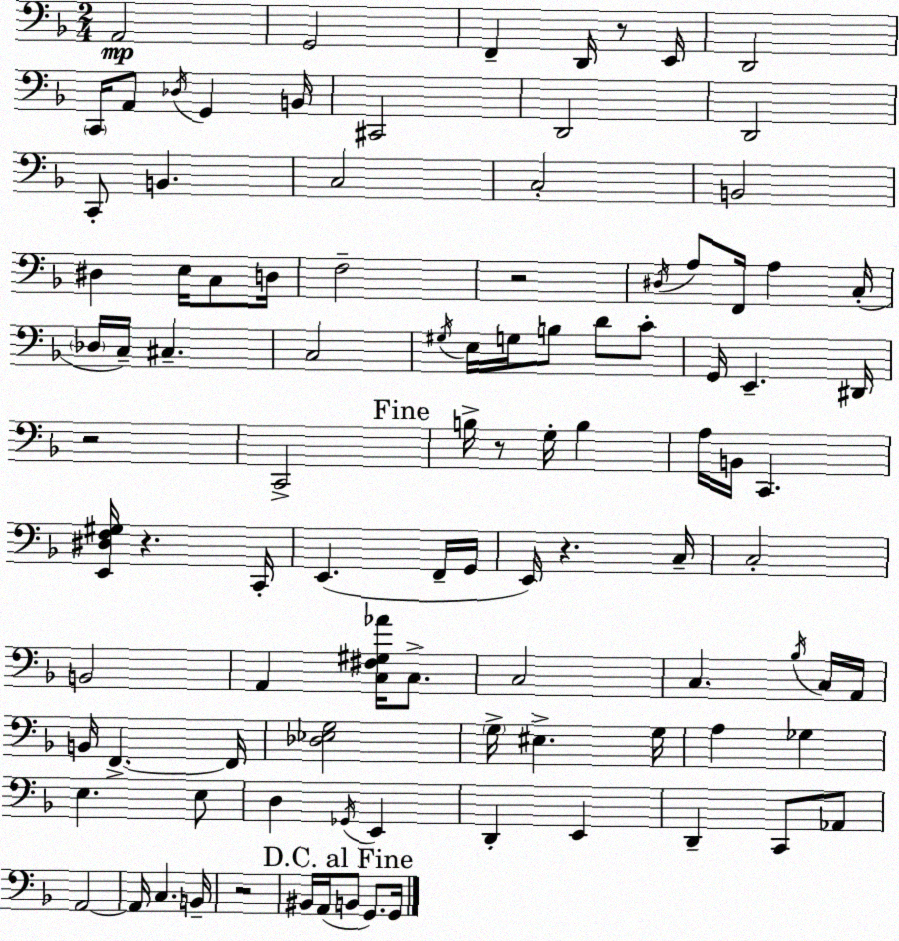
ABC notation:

X:1
T:
M:2/4
L:1/8
K:F clef=bass
!mp!A,,4 | G,,4 | !tenuto!F,,2 D,,/2 z E,,/2 | D,,4 |
C,,/2 A,, {/_D,/2} G,,2 =B,,/2 | ^C,,4 | D,,4 | D,,4 |
.C,, =B,,3 | C,4 | .C,4 | =B,,4 |
^D,2 E,/2 C, =D,/2 | !tenuto!F,4 | z4 | {/^D,/2} A, F,,/2 A,2 (.C,/2 |
_D,/2 !tenuto!C,/2) !tenuto!^C,3 | C,4 | {/^G,/2} E,/2 =G,/2 =B, D .C | G,,/2 !tenuto!E,,3 ^D,,/2 |
z4 | !accent!C,,4 "^Fine"| !accent!=B,/2 z .G,/2 =B,2 | A,/2 =B,,/2 C,,3 |
[E,,^D,F,^G,]/2 z3 .C,,/2 | (E,,3 !tenuto!F,,/2 G,,/2 | E,,/2) z3 !tenuto!C,/2 | .C,4 |
=B,,4 | A,,2 [C,^F,^G,_A]/2 !accent!C,3/2 | C,4 | C,3 {/B,/2} C,/2 A,,/2 |
=B,,/2 !accent!F,,3- F,,/2 | [_D,_E,G,]4 | !accent!G,/2 !accent!^E,3 G,/2 | A,2 _G,2 |
E,3 E, | D,2 {/_G,,/2} E,,2 | .D,,2 E,,2 | !tenuto!D,,2 C,, _A,, |
A,,4- | A,,/2 C,3 !tenuto!=B,,/2 | z4 | ^B,,/2 (A,,/2 =B,, G,,3/2) G,,/2 "^D.C. al Fine"|]